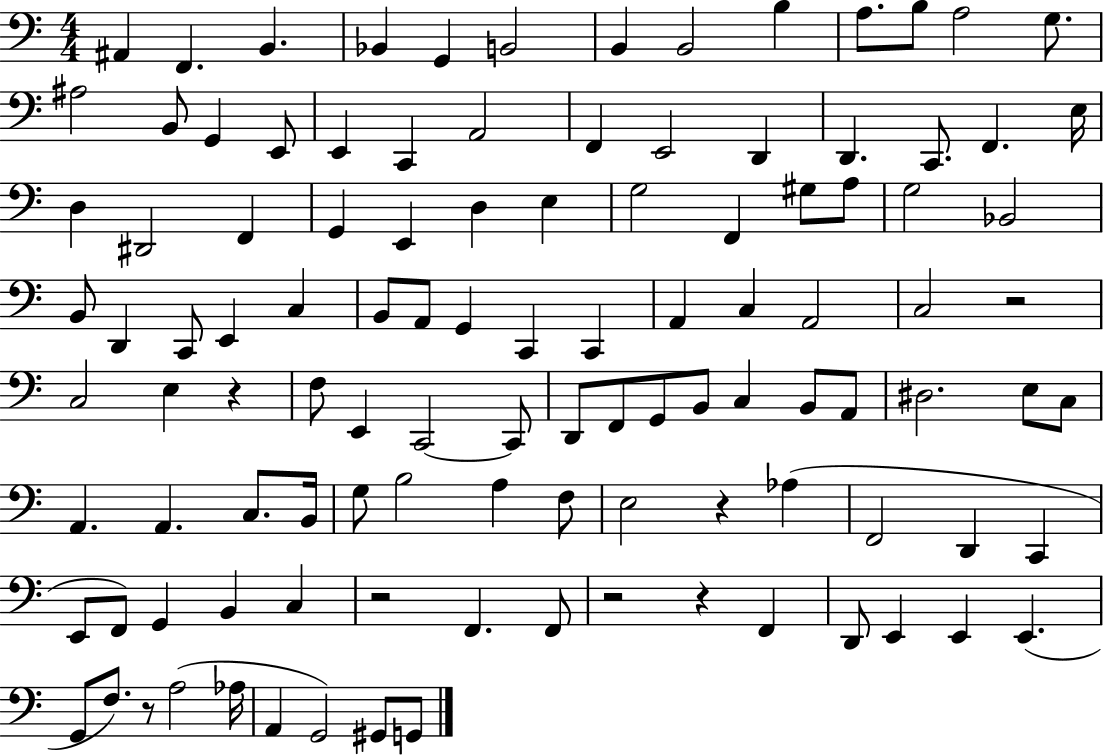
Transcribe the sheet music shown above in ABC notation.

X:1
T:
M:4/4
L:1/8
K:C clef=bass
^A,,2 F,,3 B,,3 | _B,,2 G,,2 =B,,4 | B,,2 B,,4 B,2 | A,3/2 B, A,4 G,3/2 |
^A,4 B,, G,,2 E,, | E,,2 C,,2 A,,4 | F,,2 E,,4 D,,2 | D,,3 C,,3/2 F,,3 E,/2 |
D,2 ^D,,4 F,,2 | G,,2 E,,2 D,2 E,2 | G,4 F,,2 ^G, A, | G,4 _B,,4 |
B,, D,,2 C,, E,,2 C,2 | B,, A,, G,,2 C,,2 C,,2 | A,,2 C,2 A,,4 | C,4 z4 |
C,4 E,2 z2 | F, E,,2 C,,4- C,, | D,, F,, G,, B,, C,2 B,, A,, | ^D,6 E, C, |
A,,3 A,,3 C,3/2 B,,/2 | G, B,4 A,2 F, | E,4 z2 (_A,2 | F,,4 D,,2 C,,2 |
E,, F,,) G,,2 B,,2 C,2 | z4 F,,3 F,, | z4 z2 F,,2 | D,, E,,2 E,,2 (E,,3 |
G,, F,3/2) z (A,4 _A,/2 | A,,2 G,,4) ^G,, =G,, |]